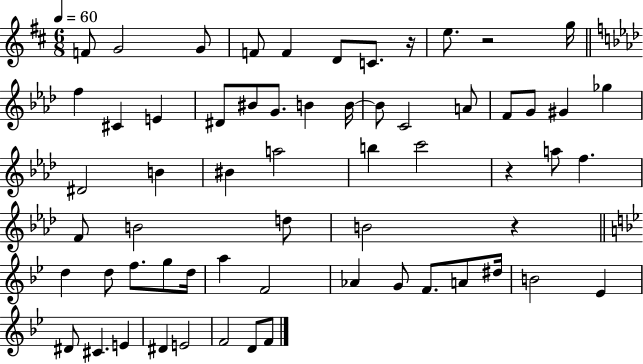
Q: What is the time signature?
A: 6/8